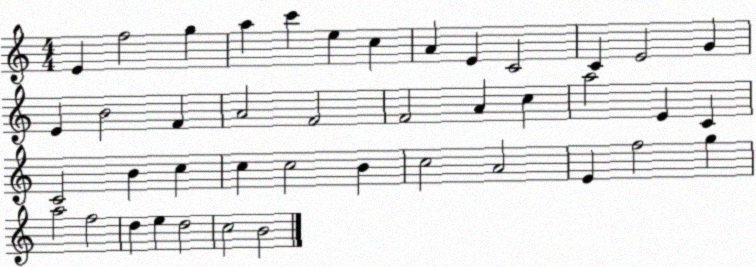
X:1
T:
M:4/4
L:1/8
K:C
E2 f4 g2 | a2 c'2 e2 c2 | A2 E2 C4 | C2 E4 G2 |
E2 B4 F2 | A4 F4 | F4 A2 c2 | a4 E2 C2 |
C4 B2 c2 | c2 c4 B2 | c4 A4 | E2 f4 g2 |
a4 f4 | d2 e2 d4 | c4 B4 |]